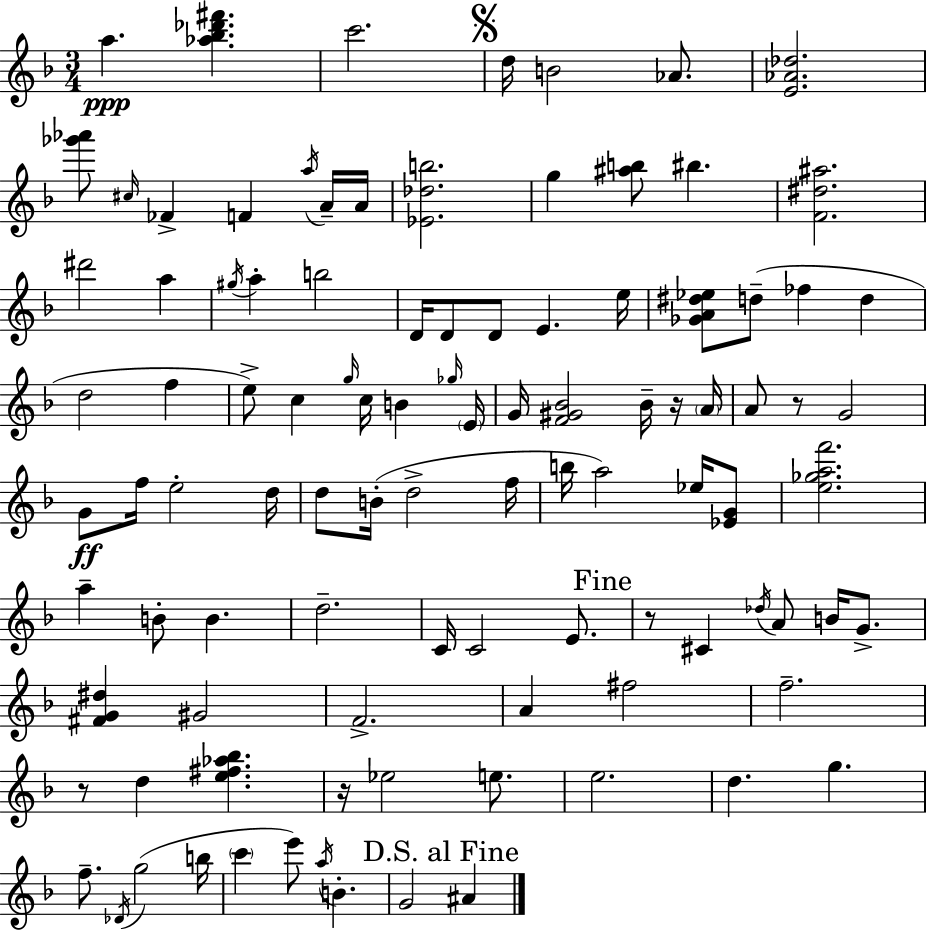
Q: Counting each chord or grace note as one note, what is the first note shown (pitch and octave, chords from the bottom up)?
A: A5